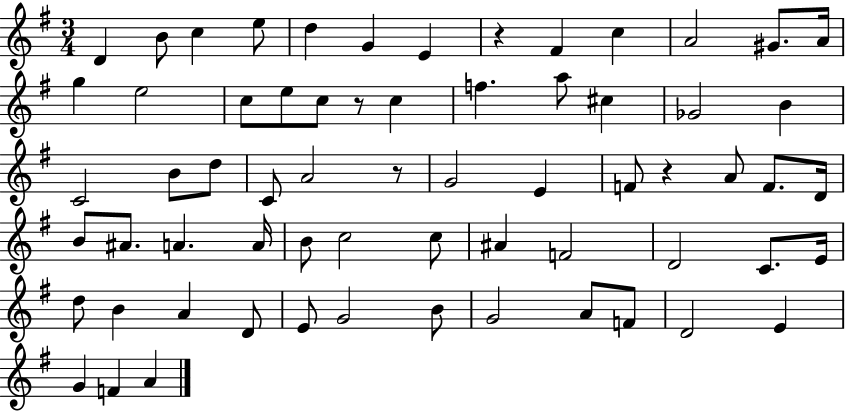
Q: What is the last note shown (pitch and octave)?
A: A4